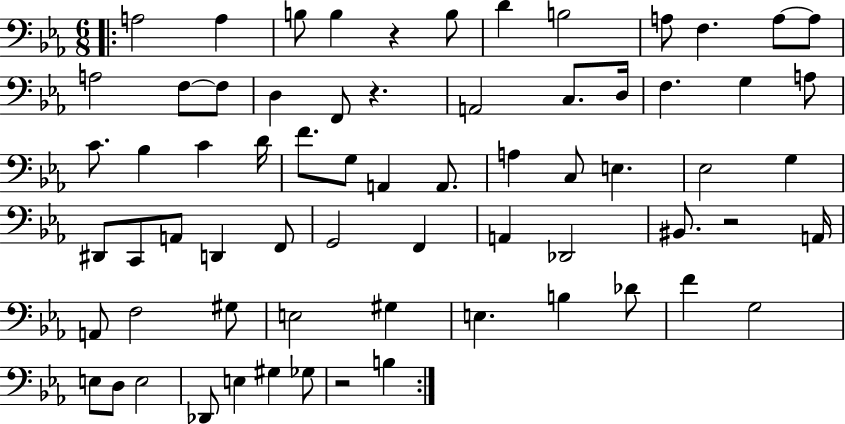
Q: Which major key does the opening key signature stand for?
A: Eb major